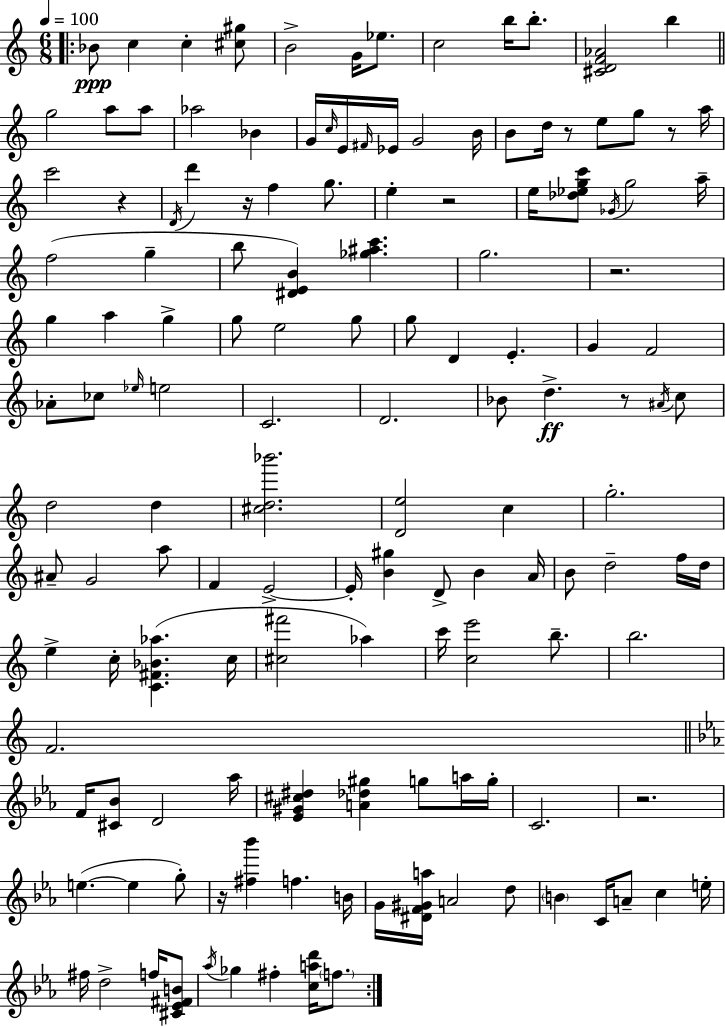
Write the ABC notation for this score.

X:1
T:
M:6/8
L:1/8
Q:1/4=100
K:C
|: !ppp!_B c2 .c2 [^c^g] | !accent!B4 G/2 _e3/2 | c4 b/2 .b3/2 | [^CDF_A]4 b2 ||
K:C
g4 a a | _a4 _B2 | G/2 {c/2} E/2 {^F/2} _E/2 G4 B/2 | B d/2 z e g z a/2 |
c'4 z2 | {/D/2} d'2 z/2 f2 g3/2 | .e2 z4 | e/2 [_d_egc'] {/_G/2} =g4 !tenuto!a/2 |
(f4 !tenuto!g2 | b [^DEB]2) [_g^ac']3 | g6 | z6 |
g2 a2 !accent!g2 | g e4 g | g D2 .E3 | G2 F4 |
._A _c {_e/2} =e4 | C6 | D6 | _B !ff!!accent!d3 z {/^A/2} c |
d4 d2 | [^cd_b']6 | [De]4 c2 | .g6 |
!tenuto!^A G4 =a | F2 !accent!E4- | .E/2 [B^g]2 !accent!D B2 A/2 | B !tenuto!d4 f/2 d/2 |
!accent!e2 .c/2 ([C^F_B_a]3 c/2 | [^c^f']4 _a2) | c'/2 [ce']4 !tenuto!b3/2 | b6 |
F6 ||
K:Cm
F/2 [^CB] D4 a/2 | [E^G^c^d]2 [=A_d^g]2 =g =a/2 .=g/2 | C6 | z6 |
(=e3- =e2 .g) | z/2 [^fb']2 =f3 =B/2 | G/2 [^DF^G=a]/2 =A4 =d | =B2 C/2 !tenuto!=A c2 .=e/2 |
^f/2 !accent!d4 =f/2 [^CE^F=B] | {/a/2} _g2 .^f2 [c=ad']/2 =f3/2 :|